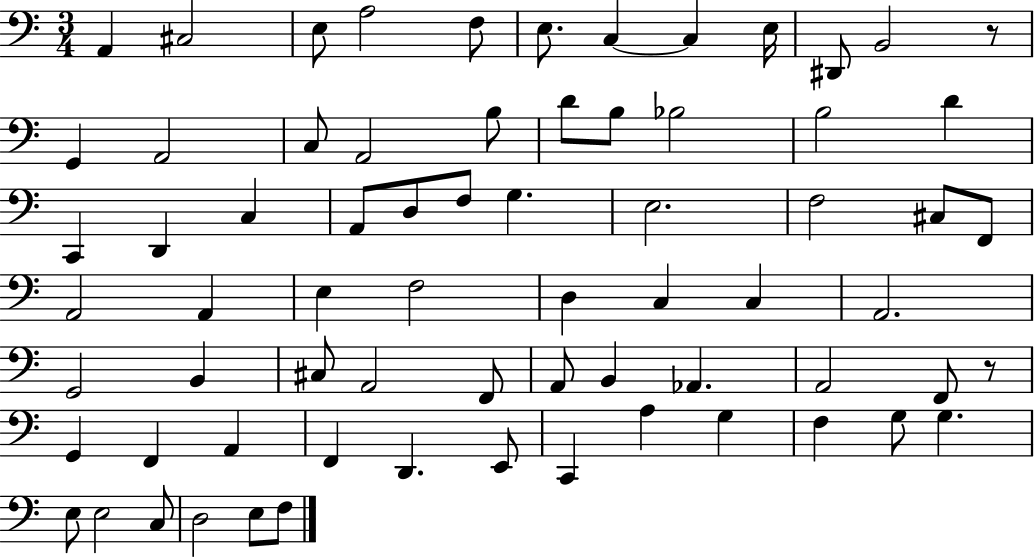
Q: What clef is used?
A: bass